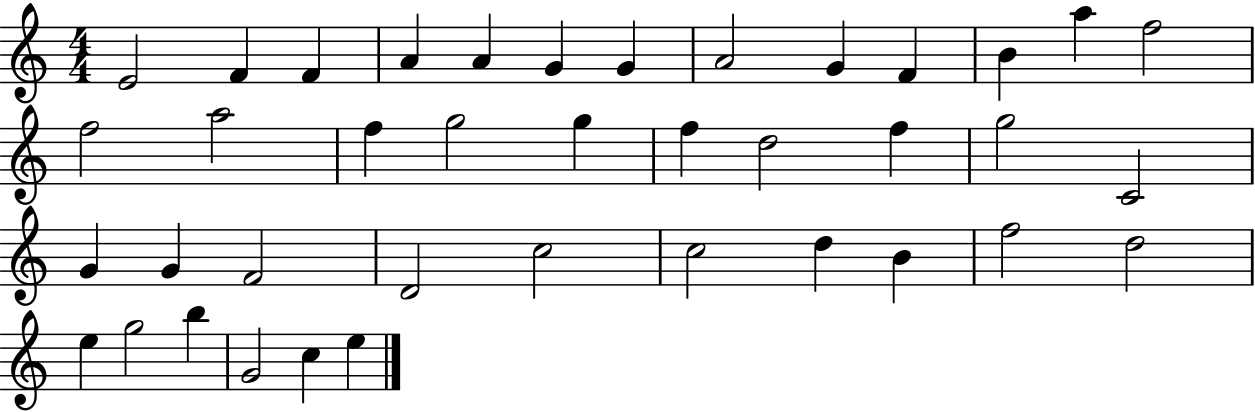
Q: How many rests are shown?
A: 0